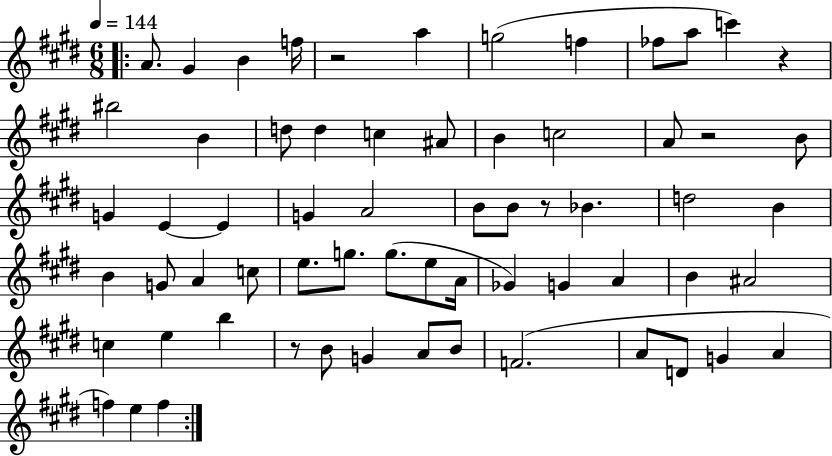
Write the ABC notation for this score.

X:1
T:
M:6/8
L:1/8
Q:1/4=144
K:E
|: A3/2 G2 B2 =f/2 | z4 a2 | (=g4 =f2 | _f a =c'2) z2 |
^b4 =B2 | =d =d2 =c2 ^A | B2 =c4 | A z4 B |
=G2 E2- E2 | =G2 A4 | B B z _B3 | =d4 B2 |
B2 =G A2 =c | e3/2 =g3/2 (=g3/2 e A/2 | _G2) =G2 A2 | B2 ^A4 |
=c2 e2 b2 | z B =G2 A B | (=F6 | A =D =G2 A2 |
=f2) e2 =f2 :|